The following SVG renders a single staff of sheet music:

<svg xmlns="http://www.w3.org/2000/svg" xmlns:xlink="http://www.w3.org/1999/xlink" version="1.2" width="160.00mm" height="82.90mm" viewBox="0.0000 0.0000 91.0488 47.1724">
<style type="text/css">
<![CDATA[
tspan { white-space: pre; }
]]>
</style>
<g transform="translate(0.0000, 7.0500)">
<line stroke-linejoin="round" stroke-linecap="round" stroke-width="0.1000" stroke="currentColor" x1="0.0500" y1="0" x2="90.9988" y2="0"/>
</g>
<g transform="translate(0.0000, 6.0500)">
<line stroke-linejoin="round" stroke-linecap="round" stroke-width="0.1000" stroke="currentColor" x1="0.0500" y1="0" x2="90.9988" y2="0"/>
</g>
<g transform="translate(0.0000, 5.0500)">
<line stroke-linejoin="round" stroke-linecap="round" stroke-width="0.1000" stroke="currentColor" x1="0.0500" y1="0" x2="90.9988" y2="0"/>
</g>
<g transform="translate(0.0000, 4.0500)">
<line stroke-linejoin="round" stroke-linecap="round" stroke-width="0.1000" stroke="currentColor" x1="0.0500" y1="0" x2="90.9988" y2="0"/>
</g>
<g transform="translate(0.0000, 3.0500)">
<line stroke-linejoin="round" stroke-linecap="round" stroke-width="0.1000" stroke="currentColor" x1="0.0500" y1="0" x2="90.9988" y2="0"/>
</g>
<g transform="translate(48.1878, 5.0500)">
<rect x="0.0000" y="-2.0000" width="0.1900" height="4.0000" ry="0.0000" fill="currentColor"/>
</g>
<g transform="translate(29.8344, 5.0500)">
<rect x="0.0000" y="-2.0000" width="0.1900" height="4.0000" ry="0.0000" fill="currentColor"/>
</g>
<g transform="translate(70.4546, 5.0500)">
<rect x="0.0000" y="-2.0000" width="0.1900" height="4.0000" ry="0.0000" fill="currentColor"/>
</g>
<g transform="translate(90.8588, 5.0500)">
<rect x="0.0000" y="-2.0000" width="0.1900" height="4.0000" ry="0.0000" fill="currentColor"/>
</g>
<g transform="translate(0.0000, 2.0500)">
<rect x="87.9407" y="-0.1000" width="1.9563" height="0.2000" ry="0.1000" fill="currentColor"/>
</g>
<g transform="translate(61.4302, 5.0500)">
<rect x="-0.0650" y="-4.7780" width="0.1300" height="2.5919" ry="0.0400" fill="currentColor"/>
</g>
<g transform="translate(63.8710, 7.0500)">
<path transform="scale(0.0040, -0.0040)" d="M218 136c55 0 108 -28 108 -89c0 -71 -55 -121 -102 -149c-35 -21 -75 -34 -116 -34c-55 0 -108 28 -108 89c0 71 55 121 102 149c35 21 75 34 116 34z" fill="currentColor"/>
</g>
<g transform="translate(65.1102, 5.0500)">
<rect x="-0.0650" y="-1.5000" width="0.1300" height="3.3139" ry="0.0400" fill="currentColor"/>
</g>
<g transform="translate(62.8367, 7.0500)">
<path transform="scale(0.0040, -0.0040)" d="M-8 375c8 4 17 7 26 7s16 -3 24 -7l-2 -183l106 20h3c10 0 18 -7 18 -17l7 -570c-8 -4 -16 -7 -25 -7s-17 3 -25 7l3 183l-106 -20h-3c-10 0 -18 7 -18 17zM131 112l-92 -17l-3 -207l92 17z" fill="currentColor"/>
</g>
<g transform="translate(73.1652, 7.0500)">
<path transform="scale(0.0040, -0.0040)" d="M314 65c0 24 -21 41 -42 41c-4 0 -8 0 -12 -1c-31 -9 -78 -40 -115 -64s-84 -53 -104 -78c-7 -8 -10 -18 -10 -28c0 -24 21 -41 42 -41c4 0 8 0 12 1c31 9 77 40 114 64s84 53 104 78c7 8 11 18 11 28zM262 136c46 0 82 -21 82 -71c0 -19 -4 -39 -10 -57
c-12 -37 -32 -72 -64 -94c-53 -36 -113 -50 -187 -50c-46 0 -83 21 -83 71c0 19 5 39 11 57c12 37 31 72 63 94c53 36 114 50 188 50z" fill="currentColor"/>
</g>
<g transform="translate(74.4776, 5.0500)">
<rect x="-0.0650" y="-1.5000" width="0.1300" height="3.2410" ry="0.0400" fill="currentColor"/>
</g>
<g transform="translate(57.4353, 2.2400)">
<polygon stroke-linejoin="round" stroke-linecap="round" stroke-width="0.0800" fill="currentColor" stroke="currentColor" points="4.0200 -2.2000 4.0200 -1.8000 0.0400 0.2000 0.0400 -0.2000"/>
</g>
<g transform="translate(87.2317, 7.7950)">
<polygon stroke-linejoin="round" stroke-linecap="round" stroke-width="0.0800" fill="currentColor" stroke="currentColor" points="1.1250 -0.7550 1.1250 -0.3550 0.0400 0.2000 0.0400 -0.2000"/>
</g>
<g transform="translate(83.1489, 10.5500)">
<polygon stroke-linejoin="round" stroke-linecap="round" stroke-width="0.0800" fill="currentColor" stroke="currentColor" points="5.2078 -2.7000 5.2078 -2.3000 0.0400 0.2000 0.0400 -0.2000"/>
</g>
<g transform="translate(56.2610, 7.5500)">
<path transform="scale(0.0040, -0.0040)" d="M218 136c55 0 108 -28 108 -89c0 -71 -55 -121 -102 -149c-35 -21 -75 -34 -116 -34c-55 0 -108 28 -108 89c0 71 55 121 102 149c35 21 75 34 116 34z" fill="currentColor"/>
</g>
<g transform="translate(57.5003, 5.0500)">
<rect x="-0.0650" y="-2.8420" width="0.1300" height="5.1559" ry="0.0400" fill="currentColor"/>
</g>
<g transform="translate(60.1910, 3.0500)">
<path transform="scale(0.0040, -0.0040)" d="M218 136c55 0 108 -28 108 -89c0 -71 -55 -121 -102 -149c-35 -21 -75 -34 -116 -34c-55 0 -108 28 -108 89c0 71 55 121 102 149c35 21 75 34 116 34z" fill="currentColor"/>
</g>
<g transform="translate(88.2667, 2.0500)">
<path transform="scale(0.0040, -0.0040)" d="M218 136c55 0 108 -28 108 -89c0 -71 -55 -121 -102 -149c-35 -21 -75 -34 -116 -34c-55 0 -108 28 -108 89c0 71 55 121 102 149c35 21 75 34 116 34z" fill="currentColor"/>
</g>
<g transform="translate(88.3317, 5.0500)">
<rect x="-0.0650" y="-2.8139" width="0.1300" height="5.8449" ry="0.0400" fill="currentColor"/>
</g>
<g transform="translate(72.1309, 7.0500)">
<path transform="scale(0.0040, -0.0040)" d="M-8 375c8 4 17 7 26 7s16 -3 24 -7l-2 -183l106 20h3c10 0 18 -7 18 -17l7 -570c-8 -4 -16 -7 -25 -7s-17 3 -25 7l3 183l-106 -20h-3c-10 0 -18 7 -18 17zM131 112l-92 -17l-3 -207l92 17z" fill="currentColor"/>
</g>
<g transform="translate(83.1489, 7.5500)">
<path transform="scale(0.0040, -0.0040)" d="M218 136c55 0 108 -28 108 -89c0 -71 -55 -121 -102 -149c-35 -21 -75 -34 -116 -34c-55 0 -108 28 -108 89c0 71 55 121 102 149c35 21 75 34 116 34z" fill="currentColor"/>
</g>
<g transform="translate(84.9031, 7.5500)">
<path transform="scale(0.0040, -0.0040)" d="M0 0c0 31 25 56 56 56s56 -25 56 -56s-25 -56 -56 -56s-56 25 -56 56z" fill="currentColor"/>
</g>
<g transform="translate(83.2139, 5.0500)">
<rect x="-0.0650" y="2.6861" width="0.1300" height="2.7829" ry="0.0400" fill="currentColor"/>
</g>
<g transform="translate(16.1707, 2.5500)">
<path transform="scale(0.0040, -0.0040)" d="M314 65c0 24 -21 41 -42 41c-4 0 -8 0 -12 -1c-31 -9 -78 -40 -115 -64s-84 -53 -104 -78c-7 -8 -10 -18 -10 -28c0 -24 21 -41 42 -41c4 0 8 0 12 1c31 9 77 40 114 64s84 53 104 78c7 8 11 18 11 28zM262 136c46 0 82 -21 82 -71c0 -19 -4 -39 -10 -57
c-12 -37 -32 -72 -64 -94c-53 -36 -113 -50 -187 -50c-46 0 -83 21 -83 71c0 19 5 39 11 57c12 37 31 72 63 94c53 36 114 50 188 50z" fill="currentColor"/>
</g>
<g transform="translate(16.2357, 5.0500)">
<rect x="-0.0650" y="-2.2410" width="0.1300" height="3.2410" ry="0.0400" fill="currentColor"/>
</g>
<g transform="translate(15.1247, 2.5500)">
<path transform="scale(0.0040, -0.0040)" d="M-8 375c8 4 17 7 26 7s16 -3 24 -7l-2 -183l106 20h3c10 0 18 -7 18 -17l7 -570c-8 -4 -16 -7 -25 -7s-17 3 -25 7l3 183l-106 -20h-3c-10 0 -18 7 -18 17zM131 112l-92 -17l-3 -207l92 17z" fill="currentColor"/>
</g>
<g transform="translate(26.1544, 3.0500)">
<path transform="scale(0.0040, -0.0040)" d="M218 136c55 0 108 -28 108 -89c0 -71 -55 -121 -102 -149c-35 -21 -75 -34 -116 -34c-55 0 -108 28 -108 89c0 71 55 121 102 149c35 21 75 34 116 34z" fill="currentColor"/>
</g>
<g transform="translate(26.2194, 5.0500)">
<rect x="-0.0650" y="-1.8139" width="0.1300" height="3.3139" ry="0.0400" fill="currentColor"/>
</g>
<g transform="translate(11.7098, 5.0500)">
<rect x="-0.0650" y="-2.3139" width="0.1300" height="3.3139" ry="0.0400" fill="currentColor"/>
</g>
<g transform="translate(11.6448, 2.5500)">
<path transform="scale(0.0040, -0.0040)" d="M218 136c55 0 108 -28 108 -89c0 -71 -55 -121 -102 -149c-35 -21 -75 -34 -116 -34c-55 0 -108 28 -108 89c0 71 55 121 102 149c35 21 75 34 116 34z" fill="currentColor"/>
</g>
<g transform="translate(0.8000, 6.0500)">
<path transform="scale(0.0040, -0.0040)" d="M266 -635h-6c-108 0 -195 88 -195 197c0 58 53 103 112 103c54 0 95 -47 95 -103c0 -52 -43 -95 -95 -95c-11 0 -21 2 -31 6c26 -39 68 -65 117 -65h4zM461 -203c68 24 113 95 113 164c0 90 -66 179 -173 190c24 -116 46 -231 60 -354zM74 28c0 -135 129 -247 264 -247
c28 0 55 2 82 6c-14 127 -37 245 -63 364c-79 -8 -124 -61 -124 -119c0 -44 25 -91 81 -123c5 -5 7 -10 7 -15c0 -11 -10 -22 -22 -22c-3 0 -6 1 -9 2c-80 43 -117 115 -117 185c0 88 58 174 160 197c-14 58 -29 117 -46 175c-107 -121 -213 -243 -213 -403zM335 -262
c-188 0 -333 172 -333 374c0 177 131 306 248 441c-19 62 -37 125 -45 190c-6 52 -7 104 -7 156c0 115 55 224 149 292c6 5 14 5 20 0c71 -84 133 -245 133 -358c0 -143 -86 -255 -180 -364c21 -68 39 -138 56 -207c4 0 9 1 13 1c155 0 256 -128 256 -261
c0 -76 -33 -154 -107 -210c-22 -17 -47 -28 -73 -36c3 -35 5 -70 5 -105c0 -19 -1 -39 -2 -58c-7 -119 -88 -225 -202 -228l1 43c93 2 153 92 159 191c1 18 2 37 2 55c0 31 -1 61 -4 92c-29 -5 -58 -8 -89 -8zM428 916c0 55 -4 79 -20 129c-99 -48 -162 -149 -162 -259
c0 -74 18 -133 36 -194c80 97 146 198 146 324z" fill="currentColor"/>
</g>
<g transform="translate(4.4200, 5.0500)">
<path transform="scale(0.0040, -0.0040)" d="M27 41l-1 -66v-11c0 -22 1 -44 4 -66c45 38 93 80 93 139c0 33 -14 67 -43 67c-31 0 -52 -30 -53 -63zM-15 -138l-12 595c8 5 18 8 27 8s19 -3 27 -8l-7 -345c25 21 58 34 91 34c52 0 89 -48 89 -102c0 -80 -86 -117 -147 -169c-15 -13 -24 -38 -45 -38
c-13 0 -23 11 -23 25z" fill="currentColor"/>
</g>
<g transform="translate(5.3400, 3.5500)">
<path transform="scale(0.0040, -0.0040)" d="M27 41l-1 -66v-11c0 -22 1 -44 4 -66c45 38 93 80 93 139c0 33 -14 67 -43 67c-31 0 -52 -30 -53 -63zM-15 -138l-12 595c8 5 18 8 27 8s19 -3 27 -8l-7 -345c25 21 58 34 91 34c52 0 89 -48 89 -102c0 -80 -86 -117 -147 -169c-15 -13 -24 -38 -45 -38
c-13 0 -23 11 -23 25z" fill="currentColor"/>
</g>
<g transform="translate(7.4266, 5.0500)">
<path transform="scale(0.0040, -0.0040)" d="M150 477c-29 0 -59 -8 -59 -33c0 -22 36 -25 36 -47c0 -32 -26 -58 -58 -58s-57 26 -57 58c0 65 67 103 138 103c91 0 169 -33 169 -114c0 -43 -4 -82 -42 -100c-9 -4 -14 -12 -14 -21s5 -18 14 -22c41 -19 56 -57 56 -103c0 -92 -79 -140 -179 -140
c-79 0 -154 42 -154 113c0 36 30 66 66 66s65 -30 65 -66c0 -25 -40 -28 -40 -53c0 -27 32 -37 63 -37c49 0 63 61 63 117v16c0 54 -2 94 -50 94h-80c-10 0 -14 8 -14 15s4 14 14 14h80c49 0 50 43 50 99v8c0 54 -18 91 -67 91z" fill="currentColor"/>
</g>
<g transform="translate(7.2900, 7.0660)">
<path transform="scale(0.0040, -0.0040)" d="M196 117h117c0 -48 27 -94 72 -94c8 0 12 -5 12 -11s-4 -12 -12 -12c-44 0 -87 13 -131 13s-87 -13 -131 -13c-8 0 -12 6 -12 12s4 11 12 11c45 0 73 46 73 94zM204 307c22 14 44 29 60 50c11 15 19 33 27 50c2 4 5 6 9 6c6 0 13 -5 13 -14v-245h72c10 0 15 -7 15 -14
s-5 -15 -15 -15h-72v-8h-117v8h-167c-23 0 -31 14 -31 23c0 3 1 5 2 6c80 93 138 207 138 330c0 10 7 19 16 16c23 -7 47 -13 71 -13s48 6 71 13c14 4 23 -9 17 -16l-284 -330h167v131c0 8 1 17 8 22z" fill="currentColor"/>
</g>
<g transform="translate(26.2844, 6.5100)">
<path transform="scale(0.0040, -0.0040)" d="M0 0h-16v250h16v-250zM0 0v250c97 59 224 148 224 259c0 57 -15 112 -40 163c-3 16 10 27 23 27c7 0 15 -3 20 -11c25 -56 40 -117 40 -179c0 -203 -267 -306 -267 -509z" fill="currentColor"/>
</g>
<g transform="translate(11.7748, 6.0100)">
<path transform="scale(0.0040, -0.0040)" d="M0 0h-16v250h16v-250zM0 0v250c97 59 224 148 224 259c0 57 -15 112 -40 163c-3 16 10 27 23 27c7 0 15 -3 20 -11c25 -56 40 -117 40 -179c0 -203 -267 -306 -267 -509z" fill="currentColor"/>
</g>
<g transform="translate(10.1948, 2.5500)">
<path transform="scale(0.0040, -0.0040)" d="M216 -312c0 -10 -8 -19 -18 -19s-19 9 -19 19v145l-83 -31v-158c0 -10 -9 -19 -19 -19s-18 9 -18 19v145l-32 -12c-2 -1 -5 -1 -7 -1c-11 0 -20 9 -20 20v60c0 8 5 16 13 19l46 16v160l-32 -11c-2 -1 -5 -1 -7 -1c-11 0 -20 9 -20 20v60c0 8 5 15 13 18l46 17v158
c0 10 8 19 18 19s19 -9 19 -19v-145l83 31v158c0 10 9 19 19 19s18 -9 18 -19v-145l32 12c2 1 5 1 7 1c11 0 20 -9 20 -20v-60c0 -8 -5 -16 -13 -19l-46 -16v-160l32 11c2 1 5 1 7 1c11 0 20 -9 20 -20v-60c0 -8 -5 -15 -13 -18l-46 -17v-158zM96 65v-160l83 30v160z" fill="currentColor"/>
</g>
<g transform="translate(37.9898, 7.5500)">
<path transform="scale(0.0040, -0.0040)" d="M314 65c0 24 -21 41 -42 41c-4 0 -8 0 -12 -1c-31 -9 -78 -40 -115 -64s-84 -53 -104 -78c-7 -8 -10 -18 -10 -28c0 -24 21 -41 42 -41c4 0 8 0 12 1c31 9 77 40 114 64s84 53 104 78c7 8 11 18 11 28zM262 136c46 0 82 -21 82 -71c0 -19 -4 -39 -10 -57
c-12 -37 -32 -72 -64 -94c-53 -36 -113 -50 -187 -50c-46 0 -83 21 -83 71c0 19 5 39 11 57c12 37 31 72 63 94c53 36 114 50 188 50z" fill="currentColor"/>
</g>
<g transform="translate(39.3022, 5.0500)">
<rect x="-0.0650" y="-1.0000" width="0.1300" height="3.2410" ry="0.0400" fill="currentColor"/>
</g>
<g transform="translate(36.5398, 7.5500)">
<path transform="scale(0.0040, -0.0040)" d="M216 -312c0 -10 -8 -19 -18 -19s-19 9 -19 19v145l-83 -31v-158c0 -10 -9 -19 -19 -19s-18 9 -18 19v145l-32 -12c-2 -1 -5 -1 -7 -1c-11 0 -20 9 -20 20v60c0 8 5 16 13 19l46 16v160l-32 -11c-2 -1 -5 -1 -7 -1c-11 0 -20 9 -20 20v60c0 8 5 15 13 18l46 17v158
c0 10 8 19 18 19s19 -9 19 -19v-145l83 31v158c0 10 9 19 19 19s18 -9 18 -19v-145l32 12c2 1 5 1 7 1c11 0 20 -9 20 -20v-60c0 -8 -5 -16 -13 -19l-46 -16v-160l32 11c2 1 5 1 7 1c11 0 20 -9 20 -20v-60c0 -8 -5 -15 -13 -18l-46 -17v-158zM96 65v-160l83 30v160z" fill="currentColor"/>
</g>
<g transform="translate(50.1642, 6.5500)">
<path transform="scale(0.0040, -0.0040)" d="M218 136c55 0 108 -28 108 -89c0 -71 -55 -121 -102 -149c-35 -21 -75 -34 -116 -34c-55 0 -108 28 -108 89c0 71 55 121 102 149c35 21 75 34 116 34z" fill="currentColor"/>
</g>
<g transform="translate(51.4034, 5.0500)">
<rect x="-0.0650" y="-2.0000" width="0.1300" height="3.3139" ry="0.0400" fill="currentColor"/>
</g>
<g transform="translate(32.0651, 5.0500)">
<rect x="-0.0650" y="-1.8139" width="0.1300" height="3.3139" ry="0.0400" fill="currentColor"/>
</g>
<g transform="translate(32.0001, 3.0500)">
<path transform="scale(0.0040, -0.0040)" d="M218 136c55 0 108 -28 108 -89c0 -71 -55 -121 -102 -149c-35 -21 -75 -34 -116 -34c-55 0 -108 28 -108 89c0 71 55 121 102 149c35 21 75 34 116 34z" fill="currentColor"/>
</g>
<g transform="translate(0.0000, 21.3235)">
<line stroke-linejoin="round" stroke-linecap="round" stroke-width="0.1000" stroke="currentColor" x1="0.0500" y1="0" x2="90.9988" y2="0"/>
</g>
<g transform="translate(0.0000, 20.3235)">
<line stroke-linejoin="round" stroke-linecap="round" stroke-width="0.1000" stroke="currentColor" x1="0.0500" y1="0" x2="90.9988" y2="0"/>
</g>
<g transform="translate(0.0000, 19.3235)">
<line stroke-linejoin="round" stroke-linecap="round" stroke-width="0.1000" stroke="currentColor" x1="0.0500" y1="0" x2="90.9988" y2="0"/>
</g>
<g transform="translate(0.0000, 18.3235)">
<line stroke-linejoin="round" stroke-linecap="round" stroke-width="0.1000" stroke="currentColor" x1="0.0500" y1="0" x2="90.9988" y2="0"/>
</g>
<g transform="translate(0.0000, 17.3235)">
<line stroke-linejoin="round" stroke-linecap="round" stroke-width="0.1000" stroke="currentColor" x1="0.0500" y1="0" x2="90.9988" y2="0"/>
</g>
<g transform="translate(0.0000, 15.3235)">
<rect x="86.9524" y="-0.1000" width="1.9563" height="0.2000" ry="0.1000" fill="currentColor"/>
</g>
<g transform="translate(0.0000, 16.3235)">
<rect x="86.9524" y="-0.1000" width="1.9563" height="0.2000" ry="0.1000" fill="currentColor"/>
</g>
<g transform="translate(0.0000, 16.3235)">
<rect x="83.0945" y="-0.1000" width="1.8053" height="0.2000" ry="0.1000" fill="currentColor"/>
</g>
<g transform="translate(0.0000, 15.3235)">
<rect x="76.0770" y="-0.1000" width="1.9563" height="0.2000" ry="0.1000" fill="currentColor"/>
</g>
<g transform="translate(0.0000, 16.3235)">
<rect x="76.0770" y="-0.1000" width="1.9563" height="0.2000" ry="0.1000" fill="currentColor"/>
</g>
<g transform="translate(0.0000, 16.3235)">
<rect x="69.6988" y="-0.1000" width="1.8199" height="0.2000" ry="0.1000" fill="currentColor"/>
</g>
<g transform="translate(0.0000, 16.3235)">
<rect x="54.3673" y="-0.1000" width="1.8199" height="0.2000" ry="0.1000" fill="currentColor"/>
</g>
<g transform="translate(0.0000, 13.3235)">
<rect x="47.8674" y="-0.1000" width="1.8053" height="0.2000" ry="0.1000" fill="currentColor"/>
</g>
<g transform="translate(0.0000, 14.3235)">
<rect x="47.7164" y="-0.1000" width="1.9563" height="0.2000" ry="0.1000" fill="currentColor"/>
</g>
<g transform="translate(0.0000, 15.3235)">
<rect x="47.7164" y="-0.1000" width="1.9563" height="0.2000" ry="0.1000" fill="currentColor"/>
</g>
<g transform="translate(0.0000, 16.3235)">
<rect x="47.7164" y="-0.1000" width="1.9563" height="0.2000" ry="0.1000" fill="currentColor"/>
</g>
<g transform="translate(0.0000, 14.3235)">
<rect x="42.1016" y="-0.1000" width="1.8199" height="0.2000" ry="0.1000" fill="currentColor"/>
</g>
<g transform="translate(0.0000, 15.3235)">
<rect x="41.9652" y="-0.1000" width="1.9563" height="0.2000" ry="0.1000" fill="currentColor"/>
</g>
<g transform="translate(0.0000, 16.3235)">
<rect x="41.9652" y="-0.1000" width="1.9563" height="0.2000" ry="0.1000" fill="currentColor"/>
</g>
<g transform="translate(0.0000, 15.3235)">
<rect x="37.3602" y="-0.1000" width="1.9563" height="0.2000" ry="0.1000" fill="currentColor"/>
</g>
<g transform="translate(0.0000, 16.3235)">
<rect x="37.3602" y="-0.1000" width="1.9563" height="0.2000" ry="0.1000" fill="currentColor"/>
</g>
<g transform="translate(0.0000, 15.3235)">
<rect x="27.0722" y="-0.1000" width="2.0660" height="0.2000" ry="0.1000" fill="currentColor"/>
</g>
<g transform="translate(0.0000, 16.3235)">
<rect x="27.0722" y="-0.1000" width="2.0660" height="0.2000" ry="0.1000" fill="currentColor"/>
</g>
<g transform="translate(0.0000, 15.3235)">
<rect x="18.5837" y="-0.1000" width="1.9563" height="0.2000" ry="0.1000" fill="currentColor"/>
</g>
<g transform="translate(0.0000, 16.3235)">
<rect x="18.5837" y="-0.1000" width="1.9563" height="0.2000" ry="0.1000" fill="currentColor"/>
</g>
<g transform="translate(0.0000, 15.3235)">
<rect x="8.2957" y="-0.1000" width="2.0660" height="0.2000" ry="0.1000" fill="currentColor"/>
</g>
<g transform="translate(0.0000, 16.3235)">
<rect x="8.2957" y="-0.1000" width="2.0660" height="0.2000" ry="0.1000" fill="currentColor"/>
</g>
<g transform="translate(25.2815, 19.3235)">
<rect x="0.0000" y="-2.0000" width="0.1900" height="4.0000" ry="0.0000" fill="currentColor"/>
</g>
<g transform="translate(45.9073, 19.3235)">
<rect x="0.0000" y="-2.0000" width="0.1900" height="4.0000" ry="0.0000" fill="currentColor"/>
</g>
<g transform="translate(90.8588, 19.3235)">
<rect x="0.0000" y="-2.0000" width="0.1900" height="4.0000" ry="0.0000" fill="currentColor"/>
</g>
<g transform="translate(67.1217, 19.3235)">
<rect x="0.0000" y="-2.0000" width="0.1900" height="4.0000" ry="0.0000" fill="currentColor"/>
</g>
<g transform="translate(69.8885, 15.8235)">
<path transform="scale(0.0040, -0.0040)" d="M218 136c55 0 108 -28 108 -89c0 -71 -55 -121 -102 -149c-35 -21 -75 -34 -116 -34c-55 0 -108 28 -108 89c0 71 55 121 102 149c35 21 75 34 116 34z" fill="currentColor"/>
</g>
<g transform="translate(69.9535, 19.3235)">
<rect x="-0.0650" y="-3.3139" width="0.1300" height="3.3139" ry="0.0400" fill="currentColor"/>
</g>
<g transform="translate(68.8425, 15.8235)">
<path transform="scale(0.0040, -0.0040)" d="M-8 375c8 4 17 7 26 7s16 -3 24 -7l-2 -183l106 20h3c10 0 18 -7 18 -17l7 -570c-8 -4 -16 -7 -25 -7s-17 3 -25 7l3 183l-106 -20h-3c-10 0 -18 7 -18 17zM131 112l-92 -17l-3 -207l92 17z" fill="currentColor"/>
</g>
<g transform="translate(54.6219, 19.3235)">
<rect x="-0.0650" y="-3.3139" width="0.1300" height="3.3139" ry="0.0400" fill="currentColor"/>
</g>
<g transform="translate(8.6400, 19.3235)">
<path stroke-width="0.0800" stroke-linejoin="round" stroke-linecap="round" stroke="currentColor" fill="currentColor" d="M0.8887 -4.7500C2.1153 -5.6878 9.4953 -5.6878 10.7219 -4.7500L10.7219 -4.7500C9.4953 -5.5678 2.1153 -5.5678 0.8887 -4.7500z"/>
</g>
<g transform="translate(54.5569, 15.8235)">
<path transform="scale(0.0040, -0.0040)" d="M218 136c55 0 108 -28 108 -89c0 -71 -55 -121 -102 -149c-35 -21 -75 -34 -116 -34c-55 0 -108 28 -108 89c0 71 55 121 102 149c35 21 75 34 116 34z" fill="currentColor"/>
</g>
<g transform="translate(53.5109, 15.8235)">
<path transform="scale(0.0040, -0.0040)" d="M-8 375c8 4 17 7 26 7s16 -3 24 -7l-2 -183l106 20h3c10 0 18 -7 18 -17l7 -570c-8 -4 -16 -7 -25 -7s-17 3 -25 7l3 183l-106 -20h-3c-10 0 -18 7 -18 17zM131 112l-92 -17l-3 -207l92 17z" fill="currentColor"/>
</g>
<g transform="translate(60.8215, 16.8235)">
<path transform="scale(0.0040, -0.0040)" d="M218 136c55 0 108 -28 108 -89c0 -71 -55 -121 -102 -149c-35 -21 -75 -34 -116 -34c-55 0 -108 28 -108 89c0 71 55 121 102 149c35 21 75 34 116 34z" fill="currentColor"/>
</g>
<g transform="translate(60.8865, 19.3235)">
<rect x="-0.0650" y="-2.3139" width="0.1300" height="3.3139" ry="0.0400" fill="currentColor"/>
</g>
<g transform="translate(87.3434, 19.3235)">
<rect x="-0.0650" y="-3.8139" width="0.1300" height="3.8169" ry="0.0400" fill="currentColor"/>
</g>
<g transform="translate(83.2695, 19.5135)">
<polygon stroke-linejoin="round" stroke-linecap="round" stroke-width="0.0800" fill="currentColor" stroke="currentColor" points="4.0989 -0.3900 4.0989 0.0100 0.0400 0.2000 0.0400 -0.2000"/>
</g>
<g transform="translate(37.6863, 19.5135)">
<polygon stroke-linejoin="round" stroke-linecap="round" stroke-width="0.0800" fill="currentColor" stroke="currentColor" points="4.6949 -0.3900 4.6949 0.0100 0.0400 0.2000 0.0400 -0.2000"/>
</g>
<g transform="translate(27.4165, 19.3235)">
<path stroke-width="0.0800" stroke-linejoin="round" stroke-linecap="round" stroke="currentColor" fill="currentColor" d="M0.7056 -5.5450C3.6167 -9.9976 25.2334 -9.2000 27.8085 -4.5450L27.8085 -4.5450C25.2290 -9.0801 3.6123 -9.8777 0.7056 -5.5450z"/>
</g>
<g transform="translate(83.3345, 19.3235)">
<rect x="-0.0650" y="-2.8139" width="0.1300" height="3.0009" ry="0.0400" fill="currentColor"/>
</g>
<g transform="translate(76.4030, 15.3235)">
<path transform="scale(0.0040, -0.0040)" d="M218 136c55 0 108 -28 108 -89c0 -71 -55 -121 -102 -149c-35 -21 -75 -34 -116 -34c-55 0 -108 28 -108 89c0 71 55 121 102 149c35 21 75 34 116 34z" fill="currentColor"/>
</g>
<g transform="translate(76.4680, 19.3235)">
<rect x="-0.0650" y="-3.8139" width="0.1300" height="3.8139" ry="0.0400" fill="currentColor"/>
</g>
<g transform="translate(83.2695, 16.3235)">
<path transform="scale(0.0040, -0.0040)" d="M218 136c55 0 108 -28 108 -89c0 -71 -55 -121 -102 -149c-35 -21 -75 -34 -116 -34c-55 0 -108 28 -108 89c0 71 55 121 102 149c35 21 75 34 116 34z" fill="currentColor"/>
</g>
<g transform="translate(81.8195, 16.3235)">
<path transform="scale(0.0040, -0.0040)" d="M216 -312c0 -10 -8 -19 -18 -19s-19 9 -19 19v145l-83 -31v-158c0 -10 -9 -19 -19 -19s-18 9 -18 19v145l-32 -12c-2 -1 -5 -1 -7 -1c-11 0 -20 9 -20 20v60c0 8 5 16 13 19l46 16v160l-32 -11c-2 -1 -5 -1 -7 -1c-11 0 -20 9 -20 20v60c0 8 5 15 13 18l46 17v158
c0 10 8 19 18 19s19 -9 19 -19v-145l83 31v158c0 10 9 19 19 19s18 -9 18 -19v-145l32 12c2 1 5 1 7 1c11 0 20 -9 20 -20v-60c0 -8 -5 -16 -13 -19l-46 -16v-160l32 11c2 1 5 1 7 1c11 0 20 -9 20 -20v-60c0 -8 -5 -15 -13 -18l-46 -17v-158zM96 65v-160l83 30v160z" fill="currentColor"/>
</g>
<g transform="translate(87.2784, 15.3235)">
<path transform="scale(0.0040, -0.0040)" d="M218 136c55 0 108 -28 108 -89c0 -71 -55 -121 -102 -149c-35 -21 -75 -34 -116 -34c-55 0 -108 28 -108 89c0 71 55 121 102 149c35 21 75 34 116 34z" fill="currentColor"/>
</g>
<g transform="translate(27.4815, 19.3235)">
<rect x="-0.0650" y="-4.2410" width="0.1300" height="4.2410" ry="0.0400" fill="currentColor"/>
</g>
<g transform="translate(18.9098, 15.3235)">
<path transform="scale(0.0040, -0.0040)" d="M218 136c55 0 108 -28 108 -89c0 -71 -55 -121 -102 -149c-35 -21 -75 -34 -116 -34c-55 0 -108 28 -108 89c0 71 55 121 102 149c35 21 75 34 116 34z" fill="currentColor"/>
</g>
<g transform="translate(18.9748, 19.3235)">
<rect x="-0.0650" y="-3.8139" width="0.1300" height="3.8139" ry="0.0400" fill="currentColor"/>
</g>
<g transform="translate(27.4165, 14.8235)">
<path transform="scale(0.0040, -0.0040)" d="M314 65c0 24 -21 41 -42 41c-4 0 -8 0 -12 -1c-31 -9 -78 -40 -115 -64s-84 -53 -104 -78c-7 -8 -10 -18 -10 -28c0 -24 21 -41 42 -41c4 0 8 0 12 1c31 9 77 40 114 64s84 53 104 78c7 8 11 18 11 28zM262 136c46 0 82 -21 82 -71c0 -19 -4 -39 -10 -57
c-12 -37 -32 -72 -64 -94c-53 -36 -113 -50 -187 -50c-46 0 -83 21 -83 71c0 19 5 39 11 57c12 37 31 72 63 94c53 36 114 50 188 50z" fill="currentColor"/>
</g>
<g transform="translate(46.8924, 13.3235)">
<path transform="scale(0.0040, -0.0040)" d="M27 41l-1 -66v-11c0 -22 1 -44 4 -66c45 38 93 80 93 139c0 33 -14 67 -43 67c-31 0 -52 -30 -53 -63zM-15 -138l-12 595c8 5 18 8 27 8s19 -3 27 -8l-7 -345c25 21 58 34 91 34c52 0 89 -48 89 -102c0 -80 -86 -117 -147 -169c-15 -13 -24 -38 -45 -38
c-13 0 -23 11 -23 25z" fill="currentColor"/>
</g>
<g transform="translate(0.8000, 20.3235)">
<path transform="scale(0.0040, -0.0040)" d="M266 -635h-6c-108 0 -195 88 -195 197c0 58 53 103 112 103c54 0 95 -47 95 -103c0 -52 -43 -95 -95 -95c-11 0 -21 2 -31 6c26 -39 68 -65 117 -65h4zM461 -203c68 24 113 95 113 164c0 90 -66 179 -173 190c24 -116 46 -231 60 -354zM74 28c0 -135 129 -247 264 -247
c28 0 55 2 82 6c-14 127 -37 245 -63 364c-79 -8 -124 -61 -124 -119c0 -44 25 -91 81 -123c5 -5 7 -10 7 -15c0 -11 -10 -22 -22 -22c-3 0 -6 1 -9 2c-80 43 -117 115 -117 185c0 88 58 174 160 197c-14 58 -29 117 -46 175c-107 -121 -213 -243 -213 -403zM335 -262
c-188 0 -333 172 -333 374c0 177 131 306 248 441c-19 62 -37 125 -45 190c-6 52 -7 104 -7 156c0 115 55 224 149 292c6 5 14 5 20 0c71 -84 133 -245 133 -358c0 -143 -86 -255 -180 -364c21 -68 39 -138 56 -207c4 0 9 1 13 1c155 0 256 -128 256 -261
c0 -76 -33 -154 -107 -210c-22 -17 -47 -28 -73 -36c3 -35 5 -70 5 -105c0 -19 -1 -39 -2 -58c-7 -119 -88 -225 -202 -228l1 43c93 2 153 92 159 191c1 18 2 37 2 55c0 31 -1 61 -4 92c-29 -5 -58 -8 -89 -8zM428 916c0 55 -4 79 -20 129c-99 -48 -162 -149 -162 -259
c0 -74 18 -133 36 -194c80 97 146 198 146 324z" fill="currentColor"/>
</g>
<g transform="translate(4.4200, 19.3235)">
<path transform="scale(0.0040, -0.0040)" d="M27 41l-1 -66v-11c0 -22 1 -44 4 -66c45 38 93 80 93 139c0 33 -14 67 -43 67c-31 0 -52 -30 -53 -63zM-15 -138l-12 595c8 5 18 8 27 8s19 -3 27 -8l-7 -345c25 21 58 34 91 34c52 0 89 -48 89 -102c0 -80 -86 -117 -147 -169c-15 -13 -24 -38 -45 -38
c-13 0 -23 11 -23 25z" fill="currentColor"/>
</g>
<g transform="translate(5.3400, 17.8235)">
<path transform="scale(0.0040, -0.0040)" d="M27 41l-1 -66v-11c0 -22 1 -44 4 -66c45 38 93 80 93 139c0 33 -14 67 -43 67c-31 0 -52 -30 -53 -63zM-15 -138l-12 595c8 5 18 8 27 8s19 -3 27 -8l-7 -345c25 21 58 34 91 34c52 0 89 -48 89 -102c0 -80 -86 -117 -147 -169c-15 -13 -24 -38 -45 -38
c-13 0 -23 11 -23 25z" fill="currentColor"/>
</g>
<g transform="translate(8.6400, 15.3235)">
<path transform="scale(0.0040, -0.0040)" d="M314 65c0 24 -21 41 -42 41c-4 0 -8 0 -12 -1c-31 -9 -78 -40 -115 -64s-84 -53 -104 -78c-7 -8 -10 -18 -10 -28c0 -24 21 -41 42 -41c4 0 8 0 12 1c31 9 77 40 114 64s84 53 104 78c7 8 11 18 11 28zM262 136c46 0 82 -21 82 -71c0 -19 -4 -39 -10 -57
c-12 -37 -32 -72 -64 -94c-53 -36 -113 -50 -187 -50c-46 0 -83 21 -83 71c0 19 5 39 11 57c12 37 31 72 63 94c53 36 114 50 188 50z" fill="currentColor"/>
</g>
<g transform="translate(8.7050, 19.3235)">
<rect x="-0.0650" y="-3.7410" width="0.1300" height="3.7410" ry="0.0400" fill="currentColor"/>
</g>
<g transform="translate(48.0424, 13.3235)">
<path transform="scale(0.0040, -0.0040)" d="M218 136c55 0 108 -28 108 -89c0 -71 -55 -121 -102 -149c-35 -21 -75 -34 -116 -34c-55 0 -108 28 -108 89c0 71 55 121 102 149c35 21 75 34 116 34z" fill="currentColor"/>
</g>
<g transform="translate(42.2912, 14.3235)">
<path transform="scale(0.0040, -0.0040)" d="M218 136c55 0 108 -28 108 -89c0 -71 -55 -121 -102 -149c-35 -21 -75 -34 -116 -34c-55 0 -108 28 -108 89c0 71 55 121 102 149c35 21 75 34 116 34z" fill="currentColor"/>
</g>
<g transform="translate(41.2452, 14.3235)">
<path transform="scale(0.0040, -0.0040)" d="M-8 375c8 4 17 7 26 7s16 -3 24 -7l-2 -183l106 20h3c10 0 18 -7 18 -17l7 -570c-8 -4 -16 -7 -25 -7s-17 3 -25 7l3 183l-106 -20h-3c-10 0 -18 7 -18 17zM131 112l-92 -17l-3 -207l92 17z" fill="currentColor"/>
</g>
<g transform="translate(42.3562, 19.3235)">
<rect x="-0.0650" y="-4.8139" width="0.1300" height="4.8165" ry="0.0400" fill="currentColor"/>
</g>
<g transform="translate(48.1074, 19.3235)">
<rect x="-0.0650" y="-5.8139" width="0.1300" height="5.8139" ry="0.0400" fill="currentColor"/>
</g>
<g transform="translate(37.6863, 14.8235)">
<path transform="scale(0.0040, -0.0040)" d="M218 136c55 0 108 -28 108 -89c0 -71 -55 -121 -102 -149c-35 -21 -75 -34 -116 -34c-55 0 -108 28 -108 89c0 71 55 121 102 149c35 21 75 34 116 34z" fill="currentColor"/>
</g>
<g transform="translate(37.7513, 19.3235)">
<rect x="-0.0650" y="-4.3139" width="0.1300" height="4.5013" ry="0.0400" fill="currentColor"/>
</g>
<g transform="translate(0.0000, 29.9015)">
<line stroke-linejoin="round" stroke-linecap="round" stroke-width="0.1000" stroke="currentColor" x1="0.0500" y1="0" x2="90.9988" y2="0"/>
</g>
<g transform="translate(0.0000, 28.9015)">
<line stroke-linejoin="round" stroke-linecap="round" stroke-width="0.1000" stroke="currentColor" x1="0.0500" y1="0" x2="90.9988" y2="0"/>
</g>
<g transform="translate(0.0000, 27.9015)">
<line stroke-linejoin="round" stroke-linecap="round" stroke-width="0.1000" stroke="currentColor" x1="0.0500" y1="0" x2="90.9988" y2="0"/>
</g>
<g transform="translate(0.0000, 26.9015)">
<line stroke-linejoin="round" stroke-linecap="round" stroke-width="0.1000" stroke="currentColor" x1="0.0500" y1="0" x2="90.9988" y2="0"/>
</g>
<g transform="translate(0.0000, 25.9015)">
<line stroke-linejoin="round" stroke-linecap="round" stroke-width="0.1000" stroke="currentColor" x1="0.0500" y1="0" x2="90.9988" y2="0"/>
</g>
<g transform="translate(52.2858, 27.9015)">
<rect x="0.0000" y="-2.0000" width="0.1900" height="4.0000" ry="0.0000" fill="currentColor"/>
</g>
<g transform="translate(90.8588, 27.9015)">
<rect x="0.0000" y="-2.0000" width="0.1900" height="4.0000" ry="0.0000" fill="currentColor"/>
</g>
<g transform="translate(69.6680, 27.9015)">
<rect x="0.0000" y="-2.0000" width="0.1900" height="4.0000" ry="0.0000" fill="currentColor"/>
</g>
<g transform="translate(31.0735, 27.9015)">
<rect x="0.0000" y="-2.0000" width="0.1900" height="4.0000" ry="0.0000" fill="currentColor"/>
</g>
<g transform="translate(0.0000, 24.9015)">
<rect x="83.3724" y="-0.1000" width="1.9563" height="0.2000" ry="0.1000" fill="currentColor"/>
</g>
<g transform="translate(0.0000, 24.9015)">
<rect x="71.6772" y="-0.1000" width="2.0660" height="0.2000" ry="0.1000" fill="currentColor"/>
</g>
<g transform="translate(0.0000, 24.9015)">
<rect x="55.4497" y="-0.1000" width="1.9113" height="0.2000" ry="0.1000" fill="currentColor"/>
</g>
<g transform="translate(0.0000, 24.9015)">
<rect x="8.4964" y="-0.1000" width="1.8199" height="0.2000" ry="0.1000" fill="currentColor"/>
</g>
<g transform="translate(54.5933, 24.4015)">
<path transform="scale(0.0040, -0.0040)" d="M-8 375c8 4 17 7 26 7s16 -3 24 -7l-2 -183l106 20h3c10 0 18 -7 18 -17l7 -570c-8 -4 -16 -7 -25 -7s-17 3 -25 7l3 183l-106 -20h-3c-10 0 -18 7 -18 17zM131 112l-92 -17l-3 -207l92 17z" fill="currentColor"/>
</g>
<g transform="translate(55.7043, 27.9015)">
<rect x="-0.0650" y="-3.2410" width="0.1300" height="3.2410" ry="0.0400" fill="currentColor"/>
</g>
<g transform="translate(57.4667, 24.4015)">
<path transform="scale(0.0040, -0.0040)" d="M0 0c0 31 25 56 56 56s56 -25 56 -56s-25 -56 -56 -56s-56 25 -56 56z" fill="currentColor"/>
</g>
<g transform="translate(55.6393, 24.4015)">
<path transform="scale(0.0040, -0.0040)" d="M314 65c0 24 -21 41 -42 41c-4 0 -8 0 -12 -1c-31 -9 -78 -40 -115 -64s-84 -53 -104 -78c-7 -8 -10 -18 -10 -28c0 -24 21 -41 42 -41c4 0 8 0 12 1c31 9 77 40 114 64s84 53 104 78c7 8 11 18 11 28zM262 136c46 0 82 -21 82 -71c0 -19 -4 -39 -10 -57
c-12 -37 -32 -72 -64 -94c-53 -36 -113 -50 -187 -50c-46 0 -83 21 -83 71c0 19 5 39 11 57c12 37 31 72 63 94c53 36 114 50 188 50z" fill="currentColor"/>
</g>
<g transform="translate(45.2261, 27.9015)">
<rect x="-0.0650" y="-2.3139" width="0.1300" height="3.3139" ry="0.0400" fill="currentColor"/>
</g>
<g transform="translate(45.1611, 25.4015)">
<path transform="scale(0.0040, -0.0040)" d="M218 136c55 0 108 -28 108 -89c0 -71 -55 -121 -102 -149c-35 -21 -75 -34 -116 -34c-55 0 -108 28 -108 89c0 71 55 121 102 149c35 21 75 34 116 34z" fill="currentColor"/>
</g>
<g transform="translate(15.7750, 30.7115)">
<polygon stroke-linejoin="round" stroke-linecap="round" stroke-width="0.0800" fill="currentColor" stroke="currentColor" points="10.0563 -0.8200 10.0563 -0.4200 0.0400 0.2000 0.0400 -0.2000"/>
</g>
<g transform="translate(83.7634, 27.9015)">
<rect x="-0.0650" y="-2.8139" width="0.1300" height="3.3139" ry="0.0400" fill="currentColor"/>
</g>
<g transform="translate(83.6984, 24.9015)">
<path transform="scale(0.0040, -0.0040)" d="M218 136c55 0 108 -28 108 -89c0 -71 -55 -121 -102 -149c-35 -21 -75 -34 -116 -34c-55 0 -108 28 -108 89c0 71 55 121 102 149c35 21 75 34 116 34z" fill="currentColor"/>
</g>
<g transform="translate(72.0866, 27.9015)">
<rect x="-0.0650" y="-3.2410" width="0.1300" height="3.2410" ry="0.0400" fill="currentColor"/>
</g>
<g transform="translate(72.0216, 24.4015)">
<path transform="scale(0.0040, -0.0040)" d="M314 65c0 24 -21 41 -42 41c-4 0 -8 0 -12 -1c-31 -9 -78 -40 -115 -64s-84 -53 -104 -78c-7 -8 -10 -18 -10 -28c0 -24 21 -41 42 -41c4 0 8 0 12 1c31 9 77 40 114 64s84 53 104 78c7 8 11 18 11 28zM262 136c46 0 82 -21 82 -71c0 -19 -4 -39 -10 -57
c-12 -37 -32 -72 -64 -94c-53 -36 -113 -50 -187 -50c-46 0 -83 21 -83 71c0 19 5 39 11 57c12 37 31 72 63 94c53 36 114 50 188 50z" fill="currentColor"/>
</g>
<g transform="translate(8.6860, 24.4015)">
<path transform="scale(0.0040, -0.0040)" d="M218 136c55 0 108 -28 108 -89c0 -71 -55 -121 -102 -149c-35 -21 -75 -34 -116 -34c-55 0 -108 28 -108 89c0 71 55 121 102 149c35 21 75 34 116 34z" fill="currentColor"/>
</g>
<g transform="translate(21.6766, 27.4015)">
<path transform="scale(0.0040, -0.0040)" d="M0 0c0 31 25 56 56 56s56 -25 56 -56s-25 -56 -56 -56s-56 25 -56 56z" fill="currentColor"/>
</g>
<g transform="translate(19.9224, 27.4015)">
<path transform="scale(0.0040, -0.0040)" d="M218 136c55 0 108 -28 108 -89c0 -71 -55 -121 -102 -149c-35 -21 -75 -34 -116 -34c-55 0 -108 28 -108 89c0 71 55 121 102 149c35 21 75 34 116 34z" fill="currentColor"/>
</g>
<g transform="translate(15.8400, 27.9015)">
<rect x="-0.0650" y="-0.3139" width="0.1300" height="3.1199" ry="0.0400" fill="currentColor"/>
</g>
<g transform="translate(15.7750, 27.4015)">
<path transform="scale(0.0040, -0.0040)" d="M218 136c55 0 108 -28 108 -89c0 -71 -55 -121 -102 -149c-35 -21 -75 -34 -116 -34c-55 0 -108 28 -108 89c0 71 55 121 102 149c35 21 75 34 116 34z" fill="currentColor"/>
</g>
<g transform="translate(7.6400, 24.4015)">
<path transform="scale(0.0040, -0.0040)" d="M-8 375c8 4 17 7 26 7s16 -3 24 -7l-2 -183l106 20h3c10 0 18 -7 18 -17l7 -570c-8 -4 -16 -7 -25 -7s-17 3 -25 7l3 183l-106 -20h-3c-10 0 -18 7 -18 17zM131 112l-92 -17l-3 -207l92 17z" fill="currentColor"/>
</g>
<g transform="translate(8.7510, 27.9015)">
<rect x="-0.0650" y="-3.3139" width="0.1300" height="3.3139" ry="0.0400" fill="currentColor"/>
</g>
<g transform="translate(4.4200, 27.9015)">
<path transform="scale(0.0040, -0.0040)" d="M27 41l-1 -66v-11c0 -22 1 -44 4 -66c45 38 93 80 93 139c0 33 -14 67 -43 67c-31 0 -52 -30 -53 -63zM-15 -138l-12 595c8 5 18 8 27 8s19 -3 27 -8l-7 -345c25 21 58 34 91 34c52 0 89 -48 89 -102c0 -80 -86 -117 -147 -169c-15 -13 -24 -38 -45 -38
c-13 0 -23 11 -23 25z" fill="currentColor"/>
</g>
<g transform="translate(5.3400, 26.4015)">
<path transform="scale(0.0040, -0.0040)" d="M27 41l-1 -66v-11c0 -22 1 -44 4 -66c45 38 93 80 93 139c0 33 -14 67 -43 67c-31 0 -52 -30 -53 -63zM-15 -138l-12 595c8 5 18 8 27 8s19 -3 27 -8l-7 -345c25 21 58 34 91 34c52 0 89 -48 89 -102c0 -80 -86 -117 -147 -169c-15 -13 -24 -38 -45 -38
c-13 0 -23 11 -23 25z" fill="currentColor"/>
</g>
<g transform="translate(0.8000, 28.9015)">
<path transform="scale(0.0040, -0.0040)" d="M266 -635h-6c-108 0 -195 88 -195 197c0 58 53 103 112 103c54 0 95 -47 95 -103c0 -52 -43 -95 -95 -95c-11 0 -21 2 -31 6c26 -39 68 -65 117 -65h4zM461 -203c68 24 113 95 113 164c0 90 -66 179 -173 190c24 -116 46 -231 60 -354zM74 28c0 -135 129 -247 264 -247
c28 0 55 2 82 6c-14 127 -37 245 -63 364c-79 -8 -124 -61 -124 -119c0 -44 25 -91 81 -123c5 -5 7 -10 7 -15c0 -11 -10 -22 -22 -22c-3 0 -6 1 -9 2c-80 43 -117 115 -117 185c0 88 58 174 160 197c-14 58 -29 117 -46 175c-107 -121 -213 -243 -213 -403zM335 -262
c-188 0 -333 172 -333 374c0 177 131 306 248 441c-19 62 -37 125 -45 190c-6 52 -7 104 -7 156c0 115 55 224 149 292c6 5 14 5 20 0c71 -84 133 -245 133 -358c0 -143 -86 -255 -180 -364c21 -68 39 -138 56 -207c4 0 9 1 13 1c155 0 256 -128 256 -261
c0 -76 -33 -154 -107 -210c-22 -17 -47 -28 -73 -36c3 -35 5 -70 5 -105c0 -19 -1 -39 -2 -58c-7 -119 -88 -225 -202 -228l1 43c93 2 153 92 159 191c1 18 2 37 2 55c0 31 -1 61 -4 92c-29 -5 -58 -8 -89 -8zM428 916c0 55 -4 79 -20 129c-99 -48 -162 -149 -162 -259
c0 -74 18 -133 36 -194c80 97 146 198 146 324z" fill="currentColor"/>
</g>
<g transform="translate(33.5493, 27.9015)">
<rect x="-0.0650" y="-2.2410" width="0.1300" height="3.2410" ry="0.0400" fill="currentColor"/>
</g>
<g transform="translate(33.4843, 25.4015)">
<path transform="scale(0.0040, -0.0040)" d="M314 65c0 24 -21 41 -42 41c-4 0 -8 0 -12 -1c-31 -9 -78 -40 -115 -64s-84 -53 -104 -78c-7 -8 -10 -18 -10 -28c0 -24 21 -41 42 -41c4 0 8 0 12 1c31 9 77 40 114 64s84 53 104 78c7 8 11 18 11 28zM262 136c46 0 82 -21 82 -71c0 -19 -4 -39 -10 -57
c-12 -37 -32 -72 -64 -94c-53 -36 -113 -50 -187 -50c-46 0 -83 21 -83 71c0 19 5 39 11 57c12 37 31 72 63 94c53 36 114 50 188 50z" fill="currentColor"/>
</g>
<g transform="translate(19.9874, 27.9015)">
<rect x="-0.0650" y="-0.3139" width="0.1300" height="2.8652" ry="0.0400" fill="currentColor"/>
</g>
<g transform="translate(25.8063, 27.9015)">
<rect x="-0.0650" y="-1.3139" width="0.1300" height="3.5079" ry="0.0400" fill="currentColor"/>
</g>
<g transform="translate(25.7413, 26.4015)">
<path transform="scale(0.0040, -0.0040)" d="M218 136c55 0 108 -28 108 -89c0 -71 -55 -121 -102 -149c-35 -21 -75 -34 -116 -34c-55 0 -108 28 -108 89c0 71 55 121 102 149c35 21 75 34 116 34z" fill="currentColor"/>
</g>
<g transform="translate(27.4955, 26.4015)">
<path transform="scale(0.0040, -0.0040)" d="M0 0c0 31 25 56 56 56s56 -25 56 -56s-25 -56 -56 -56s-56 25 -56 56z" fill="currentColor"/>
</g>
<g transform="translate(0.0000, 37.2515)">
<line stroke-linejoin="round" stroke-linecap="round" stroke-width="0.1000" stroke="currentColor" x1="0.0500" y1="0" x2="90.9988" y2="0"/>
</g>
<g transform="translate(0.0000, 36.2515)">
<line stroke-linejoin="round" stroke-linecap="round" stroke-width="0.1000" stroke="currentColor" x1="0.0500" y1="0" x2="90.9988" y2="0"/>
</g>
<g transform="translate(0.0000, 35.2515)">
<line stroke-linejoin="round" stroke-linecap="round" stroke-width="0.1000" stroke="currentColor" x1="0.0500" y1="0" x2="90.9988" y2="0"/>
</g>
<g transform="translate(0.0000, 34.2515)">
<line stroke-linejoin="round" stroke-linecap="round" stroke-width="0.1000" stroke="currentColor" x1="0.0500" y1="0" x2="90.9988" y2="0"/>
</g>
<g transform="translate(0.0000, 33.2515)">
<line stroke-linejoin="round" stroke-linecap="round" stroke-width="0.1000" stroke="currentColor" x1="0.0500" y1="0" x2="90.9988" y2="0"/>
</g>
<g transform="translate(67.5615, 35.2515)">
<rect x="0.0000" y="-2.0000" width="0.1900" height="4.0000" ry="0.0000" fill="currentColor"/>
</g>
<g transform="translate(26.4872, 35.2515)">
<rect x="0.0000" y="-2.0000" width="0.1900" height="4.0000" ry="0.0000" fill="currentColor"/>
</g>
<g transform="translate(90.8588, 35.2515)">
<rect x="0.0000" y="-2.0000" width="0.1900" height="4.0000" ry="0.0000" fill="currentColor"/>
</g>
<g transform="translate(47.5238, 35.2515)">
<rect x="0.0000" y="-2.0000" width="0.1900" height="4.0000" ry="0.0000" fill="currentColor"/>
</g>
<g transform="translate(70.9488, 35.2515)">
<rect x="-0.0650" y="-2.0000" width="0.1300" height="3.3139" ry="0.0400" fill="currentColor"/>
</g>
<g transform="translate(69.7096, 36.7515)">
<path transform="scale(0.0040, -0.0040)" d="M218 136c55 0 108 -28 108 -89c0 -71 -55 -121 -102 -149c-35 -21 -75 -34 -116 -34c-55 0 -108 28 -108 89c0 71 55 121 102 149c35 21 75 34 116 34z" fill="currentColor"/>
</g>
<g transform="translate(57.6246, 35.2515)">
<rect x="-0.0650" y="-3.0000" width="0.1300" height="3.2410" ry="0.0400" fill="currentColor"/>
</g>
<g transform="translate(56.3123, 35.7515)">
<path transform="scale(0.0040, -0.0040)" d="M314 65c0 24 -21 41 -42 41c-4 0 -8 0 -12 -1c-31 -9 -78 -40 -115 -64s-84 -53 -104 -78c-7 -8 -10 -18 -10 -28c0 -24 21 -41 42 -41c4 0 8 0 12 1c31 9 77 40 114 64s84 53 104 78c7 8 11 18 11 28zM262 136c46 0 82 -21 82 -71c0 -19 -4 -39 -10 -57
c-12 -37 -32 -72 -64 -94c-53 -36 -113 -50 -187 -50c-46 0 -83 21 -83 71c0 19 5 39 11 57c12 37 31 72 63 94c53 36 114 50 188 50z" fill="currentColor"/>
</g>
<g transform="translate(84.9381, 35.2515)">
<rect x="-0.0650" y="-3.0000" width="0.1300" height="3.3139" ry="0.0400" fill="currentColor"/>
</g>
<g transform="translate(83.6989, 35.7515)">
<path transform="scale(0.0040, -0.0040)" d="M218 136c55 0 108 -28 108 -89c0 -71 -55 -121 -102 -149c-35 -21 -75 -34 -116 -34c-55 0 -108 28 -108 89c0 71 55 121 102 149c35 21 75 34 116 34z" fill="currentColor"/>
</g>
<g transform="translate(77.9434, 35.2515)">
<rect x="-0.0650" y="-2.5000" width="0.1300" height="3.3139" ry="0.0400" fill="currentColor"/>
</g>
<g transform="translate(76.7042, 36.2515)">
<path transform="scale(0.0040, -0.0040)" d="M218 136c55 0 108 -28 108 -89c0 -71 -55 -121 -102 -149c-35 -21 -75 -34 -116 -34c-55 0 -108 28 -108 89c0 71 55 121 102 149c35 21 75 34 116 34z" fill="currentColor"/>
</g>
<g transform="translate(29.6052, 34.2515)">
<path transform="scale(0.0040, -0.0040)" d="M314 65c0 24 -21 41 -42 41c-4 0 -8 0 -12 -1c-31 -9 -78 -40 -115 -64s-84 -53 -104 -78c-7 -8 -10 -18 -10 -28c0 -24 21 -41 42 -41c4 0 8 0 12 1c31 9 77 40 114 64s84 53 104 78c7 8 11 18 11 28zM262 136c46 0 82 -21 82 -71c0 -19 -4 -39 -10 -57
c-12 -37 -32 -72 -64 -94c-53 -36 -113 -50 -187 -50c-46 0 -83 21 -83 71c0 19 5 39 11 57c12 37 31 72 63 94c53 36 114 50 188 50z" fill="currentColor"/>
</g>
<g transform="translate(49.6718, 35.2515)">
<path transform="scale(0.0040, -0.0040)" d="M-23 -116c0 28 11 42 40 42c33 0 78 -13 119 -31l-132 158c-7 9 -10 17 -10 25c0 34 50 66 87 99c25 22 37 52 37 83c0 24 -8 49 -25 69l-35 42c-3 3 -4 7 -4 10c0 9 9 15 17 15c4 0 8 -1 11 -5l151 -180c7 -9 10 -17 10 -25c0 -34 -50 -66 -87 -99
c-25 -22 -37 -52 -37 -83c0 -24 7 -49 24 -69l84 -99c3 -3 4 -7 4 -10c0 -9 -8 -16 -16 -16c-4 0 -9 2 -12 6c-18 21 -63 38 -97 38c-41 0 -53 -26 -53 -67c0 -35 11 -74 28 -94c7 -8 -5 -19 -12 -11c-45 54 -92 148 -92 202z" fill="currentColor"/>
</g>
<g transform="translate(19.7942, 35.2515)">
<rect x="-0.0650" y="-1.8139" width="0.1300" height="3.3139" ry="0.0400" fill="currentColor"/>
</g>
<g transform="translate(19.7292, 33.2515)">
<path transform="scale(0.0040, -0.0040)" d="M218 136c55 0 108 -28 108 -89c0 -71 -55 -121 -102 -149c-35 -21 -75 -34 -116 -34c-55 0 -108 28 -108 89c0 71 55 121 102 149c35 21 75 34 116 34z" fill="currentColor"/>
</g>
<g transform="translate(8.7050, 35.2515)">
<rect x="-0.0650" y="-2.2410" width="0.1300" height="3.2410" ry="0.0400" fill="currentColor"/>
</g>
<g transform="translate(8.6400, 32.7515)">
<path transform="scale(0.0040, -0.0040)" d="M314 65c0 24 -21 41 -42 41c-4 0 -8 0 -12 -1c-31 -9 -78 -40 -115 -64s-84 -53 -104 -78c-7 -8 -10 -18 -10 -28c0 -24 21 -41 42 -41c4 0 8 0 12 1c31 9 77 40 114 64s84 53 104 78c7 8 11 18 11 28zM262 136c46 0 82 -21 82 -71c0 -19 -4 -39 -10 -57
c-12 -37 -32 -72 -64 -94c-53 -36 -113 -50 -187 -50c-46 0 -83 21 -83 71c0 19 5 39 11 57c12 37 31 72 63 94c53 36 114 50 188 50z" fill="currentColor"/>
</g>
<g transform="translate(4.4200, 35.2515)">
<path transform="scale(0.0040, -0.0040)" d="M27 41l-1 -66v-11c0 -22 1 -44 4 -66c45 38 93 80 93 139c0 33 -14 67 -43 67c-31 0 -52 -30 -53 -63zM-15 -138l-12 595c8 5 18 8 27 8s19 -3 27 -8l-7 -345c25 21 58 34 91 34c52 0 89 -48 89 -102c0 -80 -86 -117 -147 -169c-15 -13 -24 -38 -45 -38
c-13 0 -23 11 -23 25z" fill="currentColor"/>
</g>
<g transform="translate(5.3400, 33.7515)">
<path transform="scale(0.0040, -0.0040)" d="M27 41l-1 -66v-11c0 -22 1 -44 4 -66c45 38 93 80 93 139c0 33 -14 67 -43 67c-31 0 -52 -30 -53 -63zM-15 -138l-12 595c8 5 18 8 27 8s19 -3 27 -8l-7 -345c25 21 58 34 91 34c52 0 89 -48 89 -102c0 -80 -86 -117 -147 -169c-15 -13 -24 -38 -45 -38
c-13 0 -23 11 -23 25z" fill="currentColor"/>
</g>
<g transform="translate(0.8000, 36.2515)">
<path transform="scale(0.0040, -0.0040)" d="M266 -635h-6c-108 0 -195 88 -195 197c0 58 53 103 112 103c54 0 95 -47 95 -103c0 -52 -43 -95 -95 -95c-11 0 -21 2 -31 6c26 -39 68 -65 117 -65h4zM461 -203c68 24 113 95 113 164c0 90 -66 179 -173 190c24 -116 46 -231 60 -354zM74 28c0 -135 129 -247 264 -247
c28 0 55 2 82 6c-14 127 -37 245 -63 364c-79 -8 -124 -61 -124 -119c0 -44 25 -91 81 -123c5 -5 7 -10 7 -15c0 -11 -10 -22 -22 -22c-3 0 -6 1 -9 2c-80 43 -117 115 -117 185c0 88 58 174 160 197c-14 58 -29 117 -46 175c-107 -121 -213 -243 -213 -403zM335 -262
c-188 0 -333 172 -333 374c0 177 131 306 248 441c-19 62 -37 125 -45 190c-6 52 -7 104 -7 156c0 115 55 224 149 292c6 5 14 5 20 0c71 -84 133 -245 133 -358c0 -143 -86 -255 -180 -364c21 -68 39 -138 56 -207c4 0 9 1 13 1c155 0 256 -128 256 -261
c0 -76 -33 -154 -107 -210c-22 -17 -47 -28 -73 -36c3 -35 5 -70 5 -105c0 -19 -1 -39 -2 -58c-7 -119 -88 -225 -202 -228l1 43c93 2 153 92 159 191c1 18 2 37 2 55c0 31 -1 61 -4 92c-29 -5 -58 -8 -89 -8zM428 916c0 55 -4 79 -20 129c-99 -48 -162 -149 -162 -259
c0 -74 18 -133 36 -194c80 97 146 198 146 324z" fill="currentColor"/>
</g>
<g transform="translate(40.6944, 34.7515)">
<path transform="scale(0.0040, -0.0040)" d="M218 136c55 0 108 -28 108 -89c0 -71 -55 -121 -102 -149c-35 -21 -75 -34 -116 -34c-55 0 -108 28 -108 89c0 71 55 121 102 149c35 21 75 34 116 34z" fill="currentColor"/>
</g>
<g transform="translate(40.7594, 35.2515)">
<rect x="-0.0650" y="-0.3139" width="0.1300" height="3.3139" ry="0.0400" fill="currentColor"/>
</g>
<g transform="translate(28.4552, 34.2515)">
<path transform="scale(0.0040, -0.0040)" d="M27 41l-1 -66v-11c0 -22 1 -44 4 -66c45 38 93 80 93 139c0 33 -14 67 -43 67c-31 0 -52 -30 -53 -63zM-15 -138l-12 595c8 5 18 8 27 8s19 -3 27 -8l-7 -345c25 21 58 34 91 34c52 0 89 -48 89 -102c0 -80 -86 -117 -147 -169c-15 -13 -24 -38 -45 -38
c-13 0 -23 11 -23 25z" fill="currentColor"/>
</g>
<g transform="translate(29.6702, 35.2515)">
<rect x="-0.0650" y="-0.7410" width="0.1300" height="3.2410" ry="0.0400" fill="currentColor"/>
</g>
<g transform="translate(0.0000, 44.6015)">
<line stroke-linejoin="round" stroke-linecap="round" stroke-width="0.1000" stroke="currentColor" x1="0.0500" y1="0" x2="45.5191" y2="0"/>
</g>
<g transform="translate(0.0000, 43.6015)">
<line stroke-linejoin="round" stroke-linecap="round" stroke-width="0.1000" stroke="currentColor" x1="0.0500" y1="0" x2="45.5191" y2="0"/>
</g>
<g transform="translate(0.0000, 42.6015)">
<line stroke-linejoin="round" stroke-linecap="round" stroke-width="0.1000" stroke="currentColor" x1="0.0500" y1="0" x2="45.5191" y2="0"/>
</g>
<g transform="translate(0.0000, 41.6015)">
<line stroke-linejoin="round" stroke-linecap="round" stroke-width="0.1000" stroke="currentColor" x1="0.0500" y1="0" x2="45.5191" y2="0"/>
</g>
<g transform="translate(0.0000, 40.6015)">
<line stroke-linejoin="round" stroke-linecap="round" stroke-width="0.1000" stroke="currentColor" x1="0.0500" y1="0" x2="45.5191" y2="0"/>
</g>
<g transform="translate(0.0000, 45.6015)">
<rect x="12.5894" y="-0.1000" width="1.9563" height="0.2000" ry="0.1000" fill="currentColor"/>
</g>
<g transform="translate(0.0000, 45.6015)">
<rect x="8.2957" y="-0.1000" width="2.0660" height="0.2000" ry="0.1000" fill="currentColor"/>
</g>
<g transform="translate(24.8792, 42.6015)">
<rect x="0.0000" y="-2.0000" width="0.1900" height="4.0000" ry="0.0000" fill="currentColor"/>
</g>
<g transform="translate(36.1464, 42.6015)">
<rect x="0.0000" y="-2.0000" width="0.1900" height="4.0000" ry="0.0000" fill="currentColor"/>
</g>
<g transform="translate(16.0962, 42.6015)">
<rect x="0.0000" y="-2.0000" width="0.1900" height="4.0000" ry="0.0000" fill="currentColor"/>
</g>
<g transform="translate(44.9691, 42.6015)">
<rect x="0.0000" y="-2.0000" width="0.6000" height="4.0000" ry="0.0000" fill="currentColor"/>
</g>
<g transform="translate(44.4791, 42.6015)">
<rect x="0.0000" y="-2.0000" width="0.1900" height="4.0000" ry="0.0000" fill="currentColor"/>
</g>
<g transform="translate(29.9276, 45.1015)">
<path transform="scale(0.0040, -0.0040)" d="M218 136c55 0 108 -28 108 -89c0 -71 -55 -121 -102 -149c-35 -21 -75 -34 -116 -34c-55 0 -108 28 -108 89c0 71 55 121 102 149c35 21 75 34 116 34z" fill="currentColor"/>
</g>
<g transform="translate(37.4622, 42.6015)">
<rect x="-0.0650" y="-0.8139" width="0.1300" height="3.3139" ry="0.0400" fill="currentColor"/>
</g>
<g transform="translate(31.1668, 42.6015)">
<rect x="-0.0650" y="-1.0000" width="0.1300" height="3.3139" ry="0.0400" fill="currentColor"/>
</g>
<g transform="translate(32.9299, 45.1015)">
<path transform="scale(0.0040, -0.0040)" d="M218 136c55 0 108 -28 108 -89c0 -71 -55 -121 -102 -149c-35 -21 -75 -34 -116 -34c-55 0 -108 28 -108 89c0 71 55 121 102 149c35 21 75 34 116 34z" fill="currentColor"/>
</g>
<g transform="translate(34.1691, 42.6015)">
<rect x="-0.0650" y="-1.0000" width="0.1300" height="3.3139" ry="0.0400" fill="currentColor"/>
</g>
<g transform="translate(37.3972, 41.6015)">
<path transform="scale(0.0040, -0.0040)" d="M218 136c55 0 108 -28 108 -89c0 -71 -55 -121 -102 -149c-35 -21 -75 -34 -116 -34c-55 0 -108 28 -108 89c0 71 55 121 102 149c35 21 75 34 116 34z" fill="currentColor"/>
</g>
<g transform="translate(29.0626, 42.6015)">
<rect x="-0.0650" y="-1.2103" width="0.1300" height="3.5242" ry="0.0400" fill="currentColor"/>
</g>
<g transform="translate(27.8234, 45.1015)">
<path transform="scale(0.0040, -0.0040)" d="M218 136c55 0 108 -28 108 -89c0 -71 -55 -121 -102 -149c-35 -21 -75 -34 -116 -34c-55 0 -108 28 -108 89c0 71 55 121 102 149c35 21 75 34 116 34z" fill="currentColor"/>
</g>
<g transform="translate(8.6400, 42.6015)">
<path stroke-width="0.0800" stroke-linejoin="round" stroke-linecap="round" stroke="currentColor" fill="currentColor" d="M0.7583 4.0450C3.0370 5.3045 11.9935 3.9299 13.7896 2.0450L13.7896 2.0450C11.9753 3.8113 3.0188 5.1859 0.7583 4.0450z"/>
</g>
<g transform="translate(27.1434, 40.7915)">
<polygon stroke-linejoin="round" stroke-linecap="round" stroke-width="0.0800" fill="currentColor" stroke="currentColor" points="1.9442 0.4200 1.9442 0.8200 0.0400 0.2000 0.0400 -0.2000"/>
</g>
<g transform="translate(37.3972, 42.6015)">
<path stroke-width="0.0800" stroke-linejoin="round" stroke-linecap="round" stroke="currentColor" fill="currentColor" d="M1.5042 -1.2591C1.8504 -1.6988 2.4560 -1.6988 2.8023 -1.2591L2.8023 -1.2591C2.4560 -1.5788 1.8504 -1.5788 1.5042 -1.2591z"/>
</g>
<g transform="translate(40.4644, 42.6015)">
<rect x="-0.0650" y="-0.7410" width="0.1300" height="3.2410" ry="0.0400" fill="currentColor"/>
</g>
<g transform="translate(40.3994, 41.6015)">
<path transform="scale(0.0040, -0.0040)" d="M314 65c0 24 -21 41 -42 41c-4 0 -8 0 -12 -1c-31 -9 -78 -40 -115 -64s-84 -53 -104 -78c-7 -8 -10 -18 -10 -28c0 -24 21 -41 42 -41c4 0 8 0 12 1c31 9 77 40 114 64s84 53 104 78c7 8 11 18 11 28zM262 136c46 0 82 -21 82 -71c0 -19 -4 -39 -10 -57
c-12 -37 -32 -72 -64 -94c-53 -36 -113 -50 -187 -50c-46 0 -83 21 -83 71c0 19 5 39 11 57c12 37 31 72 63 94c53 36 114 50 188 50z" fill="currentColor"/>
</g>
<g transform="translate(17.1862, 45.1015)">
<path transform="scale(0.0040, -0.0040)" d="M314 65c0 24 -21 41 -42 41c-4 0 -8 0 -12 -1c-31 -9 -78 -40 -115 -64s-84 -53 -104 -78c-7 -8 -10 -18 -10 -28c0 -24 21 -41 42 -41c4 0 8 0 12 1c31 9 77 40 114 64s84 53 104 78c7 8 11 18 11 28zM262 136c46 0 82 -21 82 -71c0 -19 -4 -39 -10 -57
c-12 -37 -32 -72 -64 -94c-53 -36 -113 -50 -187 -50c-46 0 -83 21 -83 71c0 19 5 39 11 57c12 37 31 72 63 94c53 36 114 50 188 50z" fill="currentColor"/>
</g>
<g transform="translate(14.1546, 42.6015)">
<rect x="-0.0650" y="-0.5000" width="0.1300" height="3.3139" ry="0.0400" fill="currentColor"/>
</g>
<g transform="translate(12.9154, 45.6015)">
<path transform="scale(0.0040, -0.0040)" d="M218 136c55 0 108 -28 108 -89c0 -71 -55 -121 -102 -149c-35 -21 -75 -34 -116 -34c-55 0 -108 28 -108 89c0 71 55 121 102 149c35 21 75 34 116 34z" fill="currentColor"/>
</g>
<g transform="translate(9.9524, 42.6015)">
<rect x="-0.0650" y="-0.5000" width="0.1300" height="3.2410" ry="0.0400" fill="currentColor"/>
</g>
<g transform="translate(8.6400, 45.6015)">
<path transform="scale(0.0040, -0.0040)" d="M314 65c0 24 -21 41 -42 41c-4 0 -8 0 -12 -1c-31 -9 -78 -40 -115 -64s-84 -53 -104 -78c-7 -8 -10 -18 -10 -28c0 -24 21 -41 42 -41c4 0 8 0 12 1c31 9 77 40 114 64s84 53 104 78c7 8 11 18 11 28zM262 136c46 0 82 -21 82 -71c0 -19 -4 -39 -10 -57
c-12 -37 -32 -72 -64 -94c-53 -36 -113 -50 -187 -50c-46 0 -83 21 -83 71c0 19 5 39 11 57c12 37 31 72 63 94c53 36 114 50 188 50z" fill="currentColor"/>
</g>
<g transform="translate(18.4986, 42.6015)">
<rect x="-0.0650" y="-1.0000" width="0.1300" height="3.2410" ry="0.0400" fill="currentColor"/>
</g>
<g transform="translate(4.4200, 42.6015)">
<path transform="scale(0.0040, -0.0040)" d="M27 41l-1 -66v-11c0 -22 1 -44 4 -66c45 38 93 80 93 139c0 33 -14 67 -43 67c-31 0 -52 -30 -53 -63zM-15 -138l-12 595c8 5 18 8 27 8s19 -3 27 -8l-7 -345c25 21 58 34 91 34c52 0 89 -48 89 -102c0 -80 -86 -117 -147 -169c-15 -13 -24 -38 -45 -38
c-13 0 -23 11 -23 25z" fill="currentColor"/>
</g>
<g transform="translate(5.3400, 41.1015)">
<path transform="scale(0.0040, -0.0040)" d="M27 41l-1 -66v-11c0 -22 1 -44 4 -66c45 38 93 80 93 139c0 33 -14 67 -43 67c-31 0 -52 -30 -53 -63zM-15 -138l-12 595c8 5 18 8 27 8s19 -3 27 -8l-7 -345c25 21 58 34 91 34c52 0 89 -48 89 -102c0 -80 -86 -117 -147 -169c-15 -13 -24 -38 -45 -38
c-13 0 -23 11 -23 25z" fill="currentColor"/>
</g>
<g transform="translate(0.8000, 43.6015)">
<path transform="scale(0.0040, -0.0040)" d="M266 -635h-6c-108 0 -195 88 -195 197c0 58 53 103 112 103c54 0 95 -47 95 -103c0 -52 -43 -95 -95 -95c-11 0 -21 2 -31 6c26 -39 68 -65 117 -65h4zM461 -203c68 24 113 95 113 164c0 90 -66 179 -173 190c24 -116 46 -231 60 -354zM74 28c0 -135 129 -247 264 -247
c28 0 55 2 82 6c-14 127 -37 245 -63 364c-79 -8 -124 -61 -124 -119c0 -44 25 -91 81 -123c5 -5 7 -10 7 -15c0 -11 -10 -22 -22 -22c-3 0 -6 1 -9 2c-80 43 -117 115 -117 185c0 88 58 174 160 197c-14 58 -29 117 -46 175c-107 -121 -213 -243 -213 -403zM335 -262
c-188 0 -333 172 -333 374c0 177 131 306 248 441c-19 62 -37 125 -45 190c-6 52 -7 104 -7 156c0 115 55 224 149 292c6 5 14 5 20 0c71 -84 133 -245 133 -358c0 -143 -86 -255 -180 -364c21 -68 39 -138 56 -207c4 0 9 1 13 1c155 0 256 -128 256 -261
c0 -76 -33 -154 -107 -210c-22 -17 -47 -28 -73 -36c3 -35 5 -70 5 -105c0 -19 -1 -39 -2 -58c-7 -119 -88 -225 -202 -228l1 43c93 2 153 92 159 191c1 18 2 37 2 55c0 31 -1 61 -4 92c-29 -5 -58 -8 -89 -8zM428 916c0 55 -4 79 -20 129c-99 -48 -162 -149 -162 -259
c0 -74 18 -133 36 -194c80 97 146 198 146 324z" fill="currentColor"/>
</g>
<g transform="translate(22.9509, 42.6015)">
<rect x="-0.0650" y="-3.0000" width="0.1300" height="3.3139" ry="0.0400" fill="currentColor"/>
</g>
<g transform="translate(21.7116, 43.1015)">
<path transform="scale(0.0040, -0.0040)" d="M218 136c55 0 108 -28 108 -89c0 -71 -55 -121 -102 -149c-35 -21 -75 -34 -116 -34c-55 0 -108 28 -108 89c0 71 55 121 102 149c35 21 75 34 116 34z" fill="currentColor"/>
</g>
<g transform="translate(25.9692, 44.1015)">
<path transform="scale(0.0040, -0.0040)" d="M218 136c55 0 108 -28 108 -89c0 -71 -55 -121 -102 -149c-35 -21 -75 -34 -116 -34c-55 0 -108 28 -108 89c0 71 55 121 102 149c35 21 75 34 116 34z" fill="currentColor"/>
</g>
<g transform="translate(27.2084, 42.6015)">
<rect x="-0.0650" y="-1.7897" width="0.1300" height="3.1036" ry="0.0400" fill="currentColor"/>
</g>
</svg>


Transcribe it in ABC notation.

X:1
T:
M:3/4
L:1/8
K:Bb
^g =g4 f | f2 ^D4 | F2 D f =E2 | =E4 D3/2 a/2 |
c'4- c'2 | (d'4 d' =e' | _g'2 =b2) =g2 | =b2 c'2 ^a c' |
=b2 c c3/2 e3/2 | g4 g2 | =b6 | b4 a2 |
g4 f2 | _d4 c2 | z2 A4 | F2 G2 A2 |
(C4 C2 | D4 A2) | F D D2 D2 | d2- d4 |]